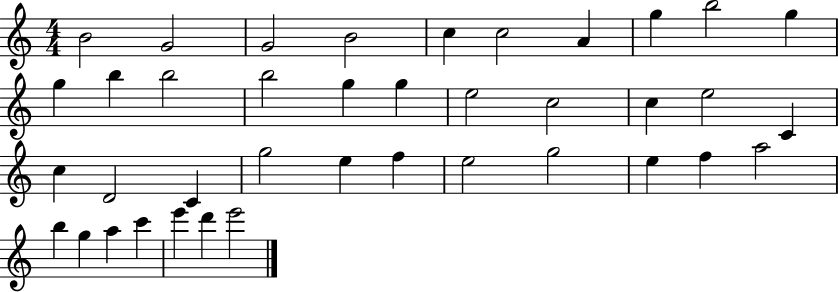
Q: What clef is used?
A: treble